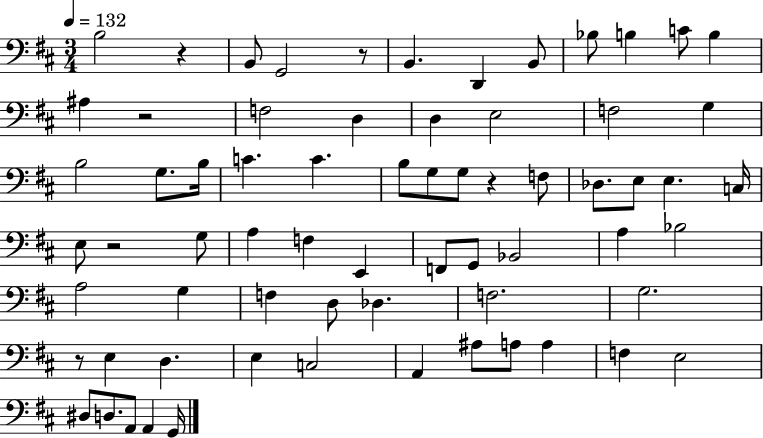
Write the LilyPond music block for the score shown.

{
  \clef bass
  \numericTimeSignature
  \time 3/4
  \key d \major
  \tempo 4 = 132
  b2 r4 | b,8 g,2 r8 | b,4. d,4 b,8 | bes8 b4 c'8 b4 | \break ais4 r2 | f2 d4 | d4 e2 | f2 g4 | \break b2 g8. b16 | c'4. c'4. | b8 g8 g8 r4 f8 | des8. e8 e4. c16 | \break e8 r2 g8 | a4 f4 e,4 | f,8 g,8 bes,2 | a4 bes2 | \break a2 g4 | f4 d8 des4. | f2. | g2. | \break r8 e4 d4. | e4 c2 | a,4 ais8 a8 a4 | f4 e2 | \break dis8 d8. a,8 a,4 g,16 | \bar "|."
}